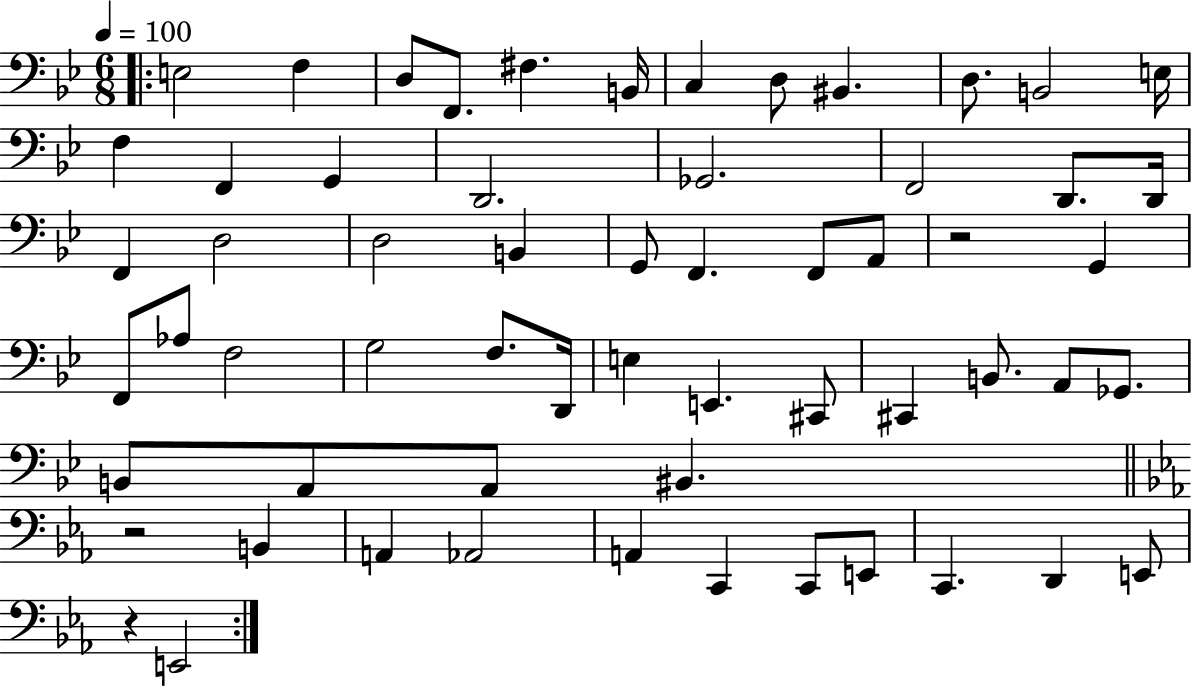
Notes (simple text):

E3/h F3/q D3/e F2/e. F#3/q. B2/s C3/q D3/e B#2/q. D3/e. B2/h E3/s F3/q F2/q G2/q D2/h. Gb2/h. F2/h D2/e. D2/s F2/q D3/h D3/h B2/q G2/e F2/q. F2/e A2/e R/h G2/q F2/e Ab3/e F3/h G3/h F3/e. D2/s E3/q E2/q. C#2/e C#2/q B2/e. A2/e Gb2/e. B2/e A2/e A2/e B#2/q. R/h B2/q A2/q Ab2/h A2/q C2/q C2/e E2/e C2/q. D2/q E2/e R/q E2/h